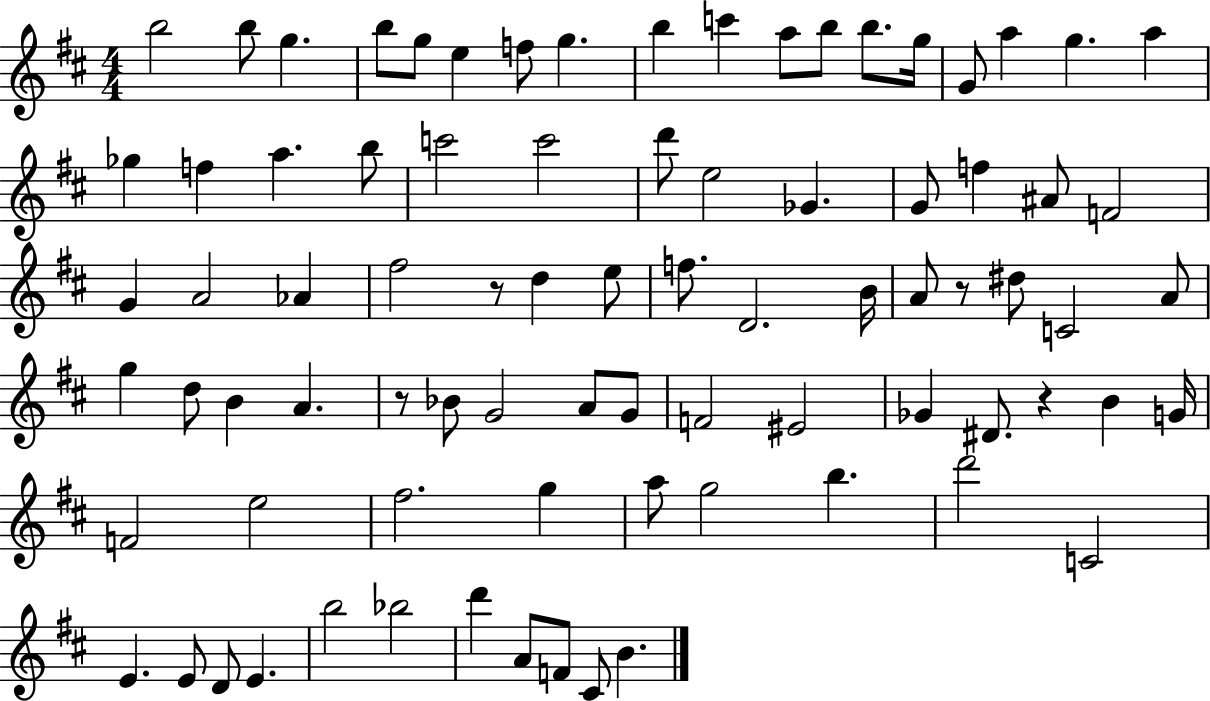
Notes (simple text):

B5/h B5/e G5/q. B5/e G5/e E5/q F5/e G5/q. B5/q C6/q A5/e B5/e B5/e. G5/s G4/e A5/q G5/q. A5/q Gb5/q F5/q A5/q. B5/e C6/h C6/h D6/e E5/h Gb4/q. G4/e F5/q A#4/e F4/h G4/q A4/h Ab4/q F#5/h R/e D5/q E5/e F5/e. D4/h. B4/s A4/e R/e D#5/e C4/h A4/e G5/q D5/e B4/q A4/q. R/e Bb4/e G4/h A4/e G4/e F4/h E#4/h Gb4/q D#4/e. R/q B4/q G4/s F4/h E5/h F#5/h. G5/q A5/e G5/h B5/q. D6/h C4/h E4/q. E4/e D4/e E4/q. B5/h Bb5/h D6/q A4/e F4/e C#4/e B4/q.